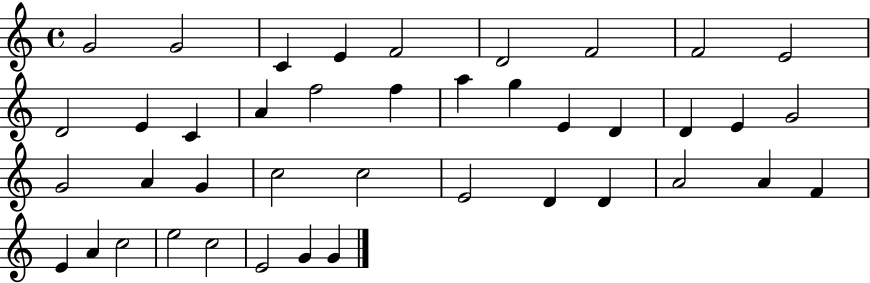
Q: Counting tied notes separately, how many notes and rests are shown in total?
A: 41